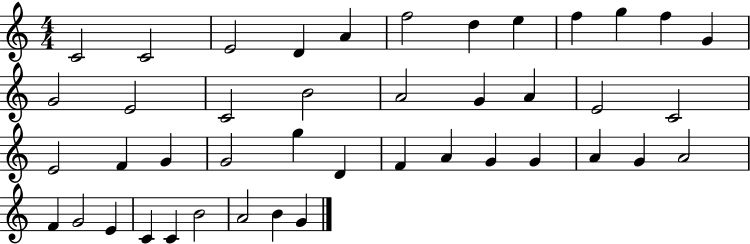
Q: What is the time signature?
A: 4/4